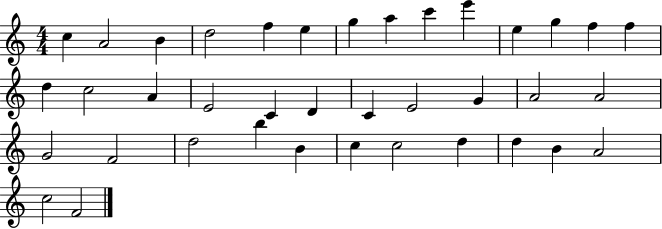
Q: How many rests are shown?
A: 0